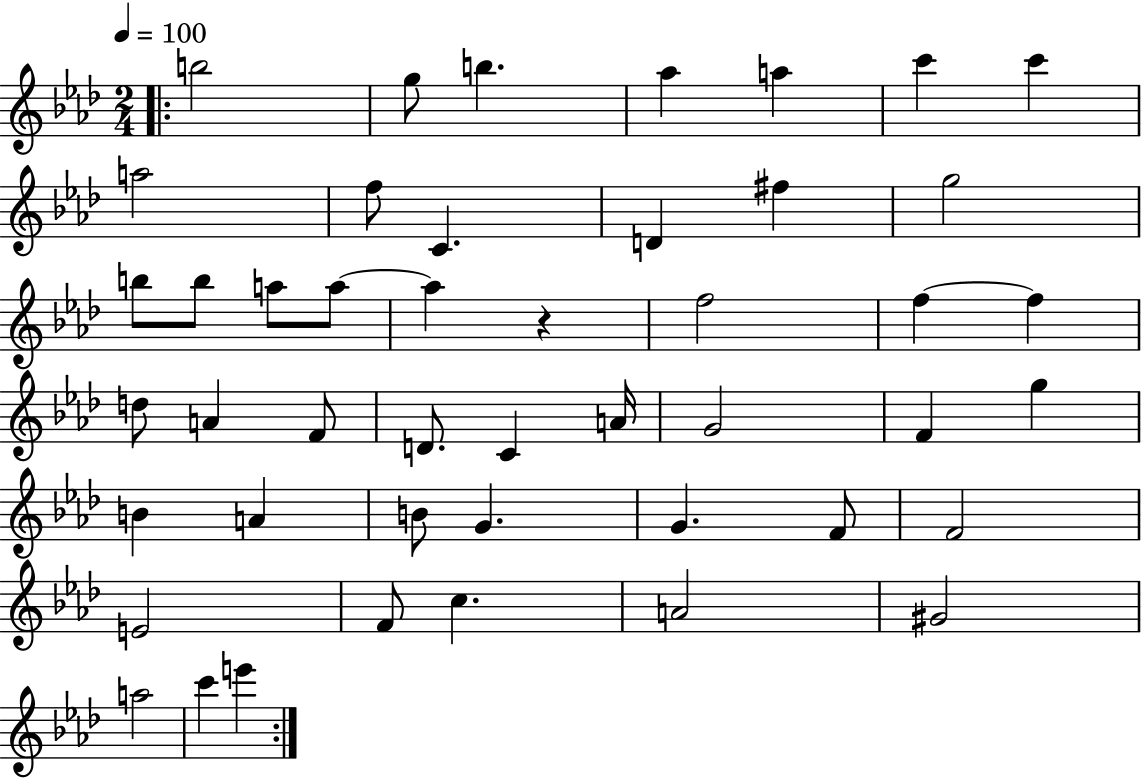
{
  \clef treble
  \numericTimeSignature
  \time 2/4
  \key aes \major
  \tempo 4 = 100
  \repeat volta 2 { \bar ".|:" b''2 | g''8 b''4. | aes''4 a''4 | c'''4 c'''4 | \break a''2 | f''8 c'4. | d'4 fis''4 | g''2 | \break b''8 b''8 a''8 a''8~ | a''4 r4 | f''2 | f''4~ f''4 | \break d''8 a'4 f'8 | d'8. c'4 a'16 | g'2 | f'4 g''4 | \break b'4 a'4 | b'8 g'4. | g'4. f'8 | f'2 | \break e'2 | f'8 c''4. | a'2 | gis'2 | \break a''2 | c'''4 e'''4 | }
}